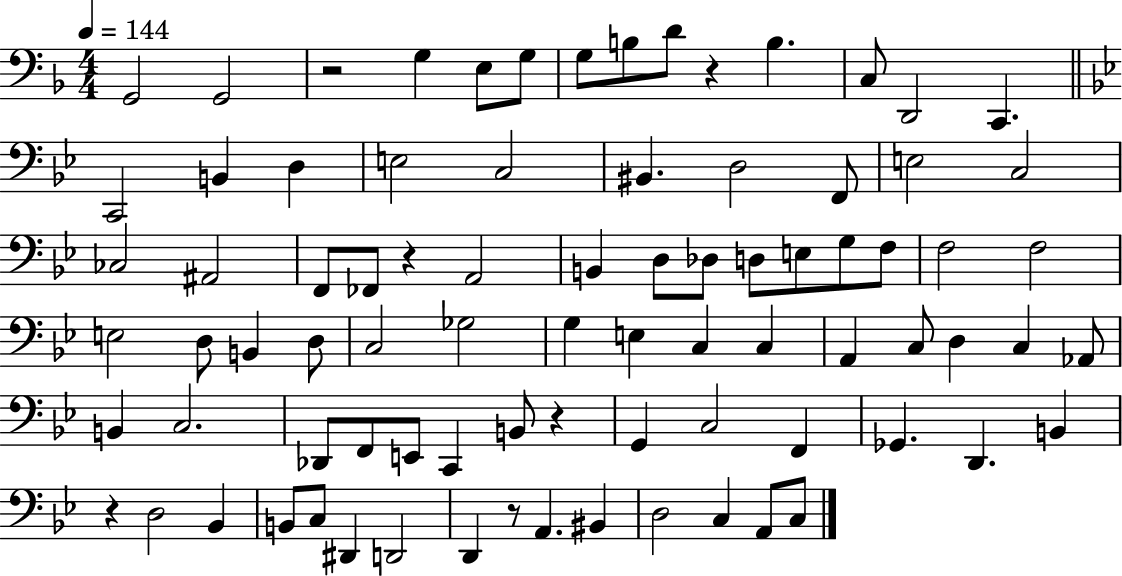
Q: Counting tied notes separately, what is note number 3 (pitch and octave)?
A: G3